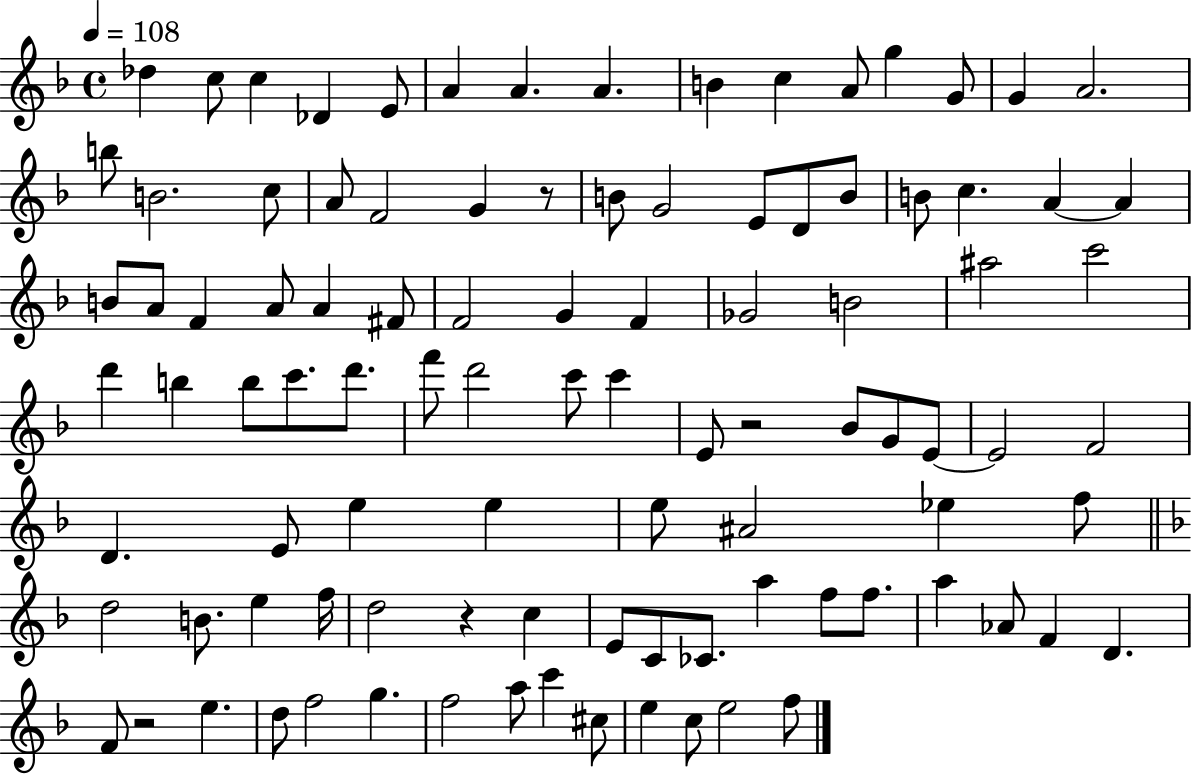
X:1
T:
M:C
L:1/8
Q:1/4=108
K:F
_d2 c c2 _D2 E | A2 A3 A3 | =B2 c2 A g2 G | G2 A6 |
=b =B6 c | A F4 G2 z | =B G4 E D =B | =B c3 A2- A2 |
=B A F2 A A2 ^F | F4 G2 F2 | _G4 =B4 | ^a4 c'4 |
d'2 =b2 =b c'3/2 d'3/2 | f' d'4 c' c'2 | E z4 B G E- | E4 F4 |
D3 E e2 e2 | e ^A4 _e2 f ||
K:F
d4 =B3/2 e2 f/2 | d4 z2 c2 | E C _C3/2 a2 f f3/2 | a2 _A F2 D3 |
F z4 e3 | d f4 g3 | f4 a c'2 ^c | e2 c e4 f |]